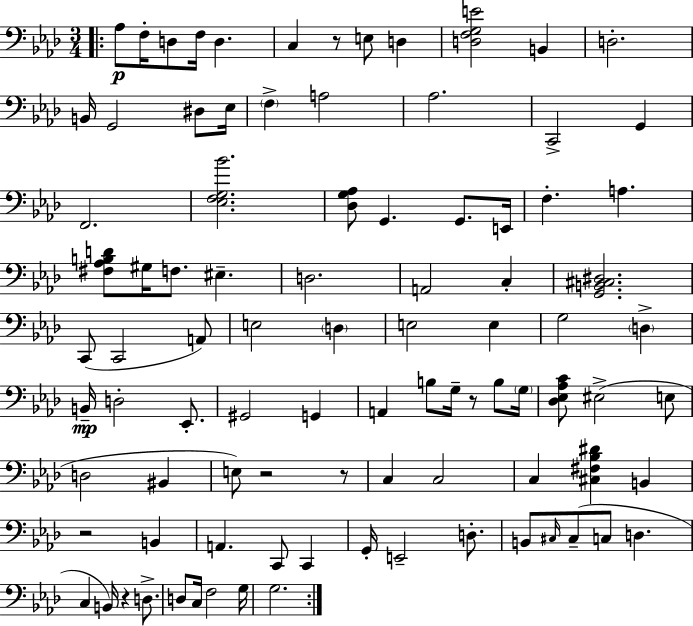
X:1
T:
M:3/4
L:1/8
K:Fm clef=bass
|: !p!A, .F,/2 =D, F,/2 =D,3 | C,2 z =E, =D,2 | [=D,F,G,=E]4 =B,,2 | .=D,6 |
=B,,/2 G,,4 ^D, E,/2 | !accent!F,2 =A,4 | A,6 | !accent!C,,4 G,,2 |
F,,6 | [E,F,G,B]6 | [D,G,A,] G,,3 G,,3/2 =E,,/2 | .F,3 =A,3 |
[^F,A,=B,=D] ^G,/2 =F,3/2 !tenuto!^E,3 | =D,6 | =A,,4 .C,2 | [G,,=B,,^C,^D,]6 |
(C,, C,,4 =A,,) | =E,4 =D,2 | =E,4 =E,2 | G,4 !accent!=D,2 |
!mp!!tenuto!=B,,/2 .=D,4 .E,,3/2 | ^G,,4 =G,,2 | =A,,2 =B, !tenuto!G,/2 z =B, G,/2 | [D,E,A,C] (!accent!^E,4 =E, |
=D,4 ^B,,2 | =E,) z4 z | C,2 C,4 | C,2 [^C,^F,B,^D]2 =B,,2 |
z4 =B,,2 | =A,,3 C,, C,,2 | .G,,/2 !tenuto!=E,,4 .=D,3/2 | =B,, {^C,/2} (!tenuto!^C, =C, =D,3 |
C,2 =B,,/2) z2 !accent!=D,3/2 | =D, C,/2 F,4 G,/2 | G,6 :|